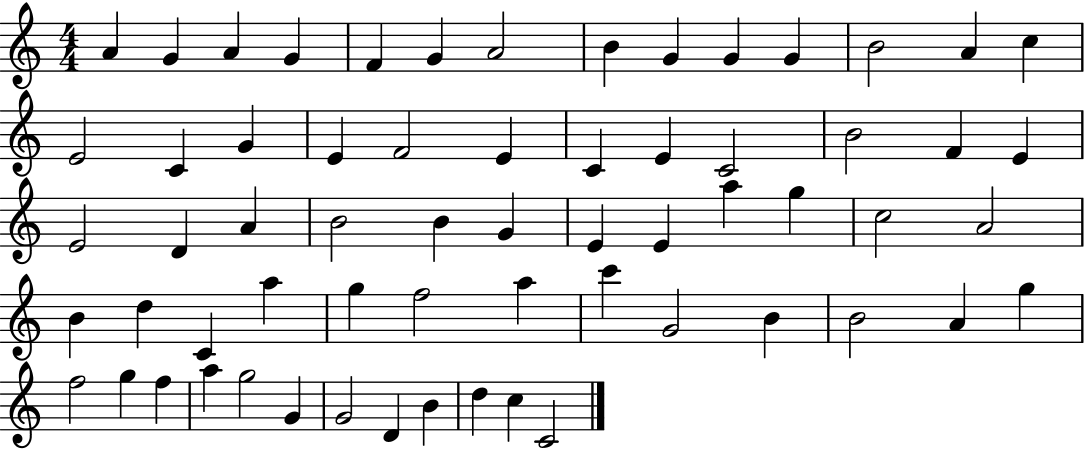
A4/q G4/q A4/q G4/q F4/q G4/q A4/h B4/q G4/q G4/q G4/q B4/h A4/q C5/q E4/h C4/q G4/q E4/q F4/h E4/q C4/q E4/q C4/h B4/h F4/q E4/q E4/h D4/q A4/q B4/h B4/q G4/q E4/q E4/q A5/q G5/q C5/h A4/h B4/q D5/q C4/q A5/q G5/q F5/h A5/q C6/q G4/h B4/q B4/h A4/q G5/q F5/h G5/q F5/q A5/q G5/h G4/q G4/h D4/q B4/q D5/q C5/q C4/h